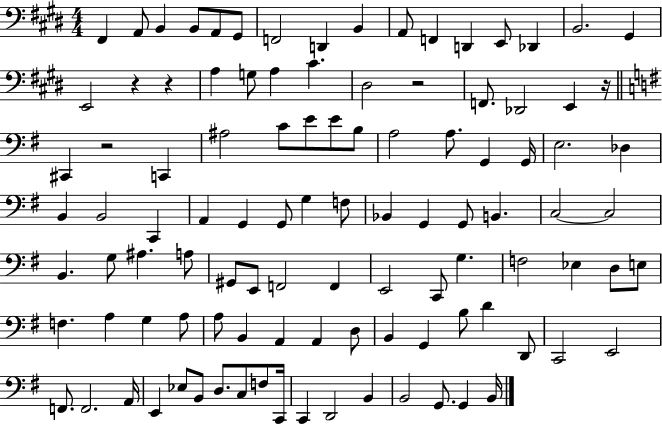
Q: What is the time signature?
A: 4/4